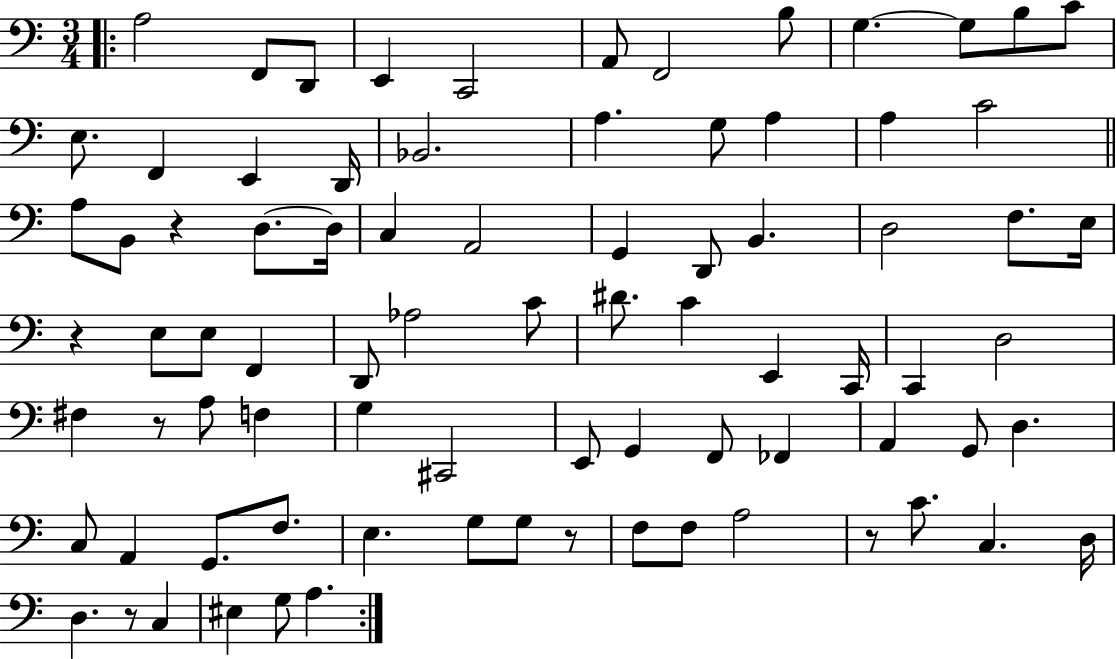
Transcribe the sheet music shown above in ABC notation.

X:1
T:
M:3/4
L:1/8
K:C clef=bass
|: A,4 F,, D,, | E,,2 C,,4 | A,, F,,4 B, | G,3- G, B, C |
E,3/2 F,,2 E,,2 D,,/2 | _B,,6 | A,3 G, A,2 | A,2 C4 ||
K:C clef=bass
A, B,, z2 D,3/2- D,/2 | C,2 A,,4 | G,,2 D,, B,,3 | D,4 F,3/2 E,/2 |
z2 E, E, F,,2 | D,, _A,4 C | ^D3/2 C2 E,,2 C,,/2 | C,,2 D,4 |
^F,2 z A, =F,2 | G,2 ^C,,4 | E,, G,,2 F,, _F,,2 | A,,2 G,, D,3 |
C, A,,2 G,,3/2 F,3/2 | E,3 G, G, z | F, F, A,4 | z C3/2 C,3 D,/2 |
D,3 z C,2 | ^E,2 G, A,3 :|